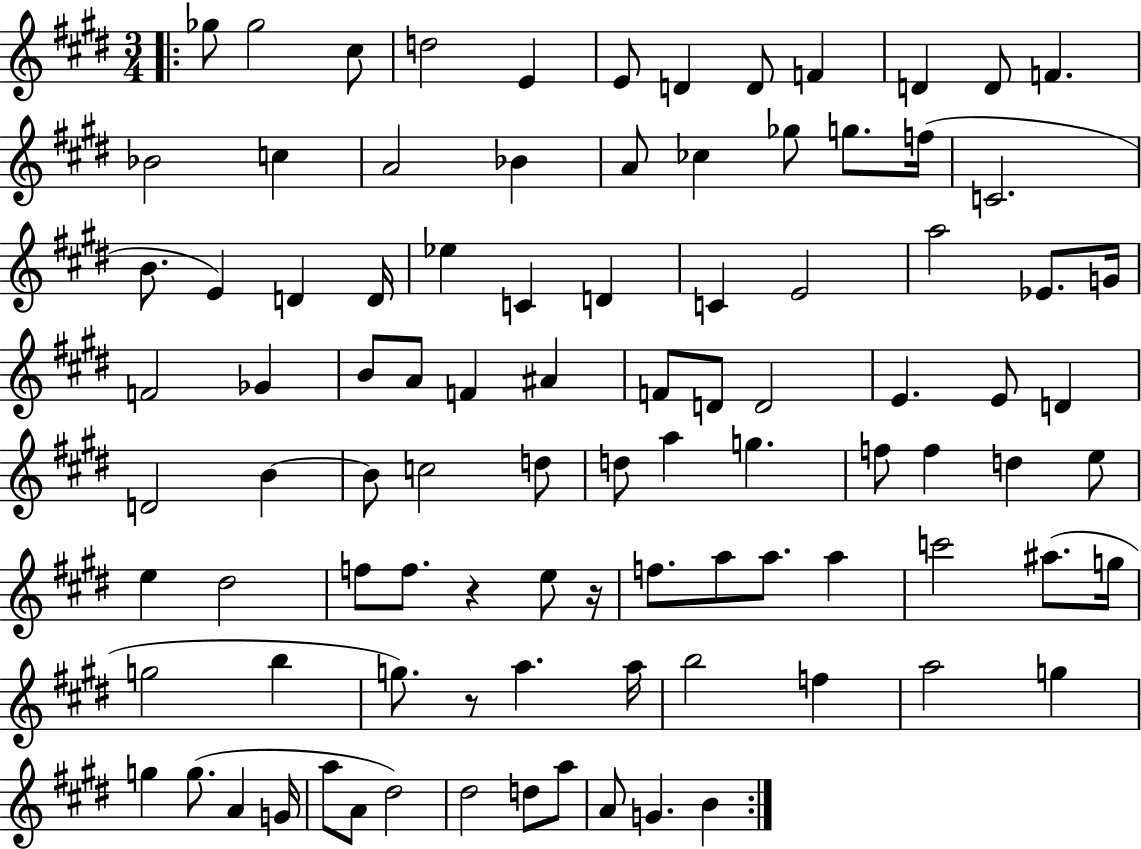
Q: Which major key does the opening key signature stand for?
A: E major